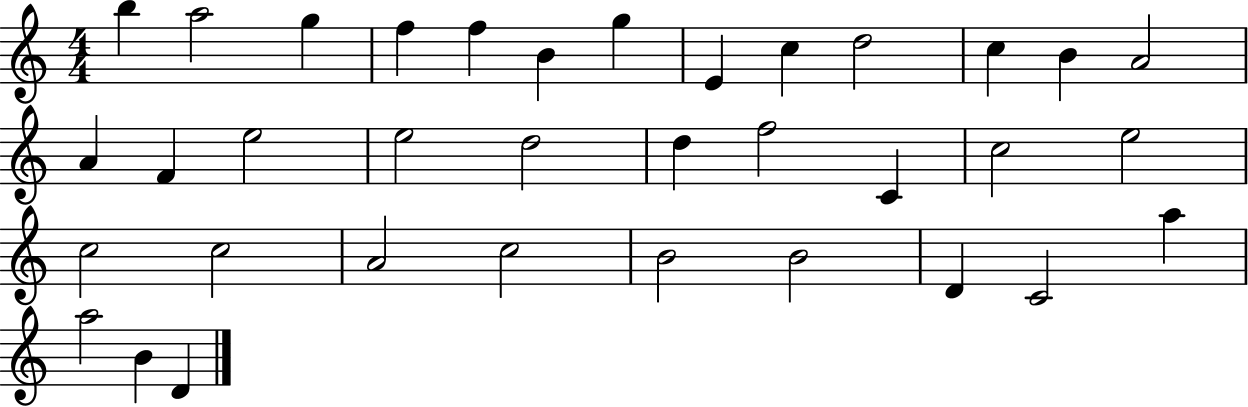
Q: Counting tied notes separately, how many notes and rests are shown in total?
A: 35